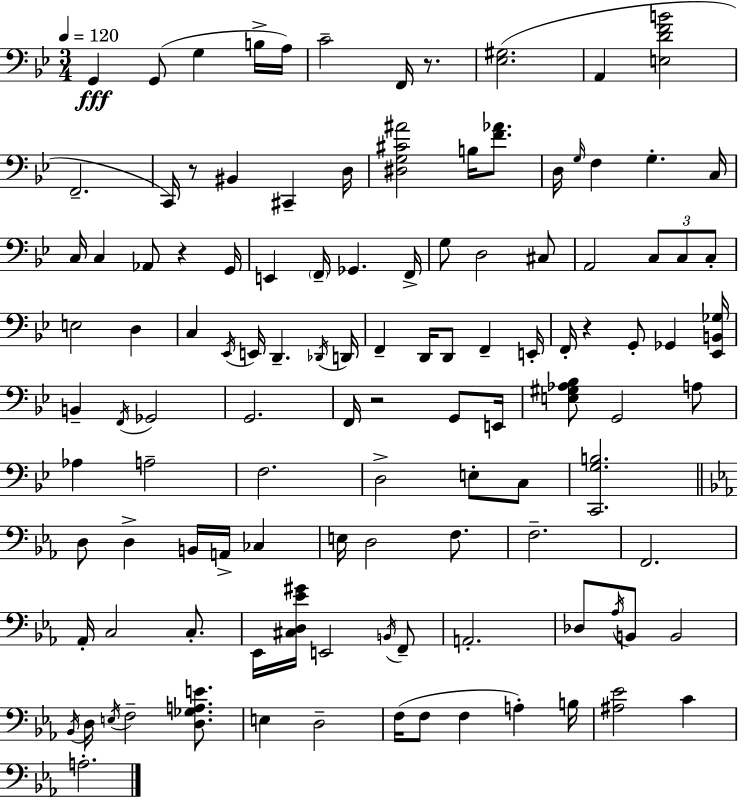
X:1
T:
M:3/4
L:1/8
Q:1/4=120
K:Gm clef=bass
!fff!G,,2 (G,, G,2 !accent!=B,/2 A,/2) | !tenuto!C4 F,,/2 z3/2 | ([E,^G,]6 | A,,2 [=E,DF=B]4 |
!tenuto!F,,6 | C,,/2) z ^B,,2 !tenuto!^C,,2 D,/2 | [^D,G,^C^A]4 =B,/2 [F_A]3/2 | D,/2 {G,/2} F,2 .G,3 C,/2 |
C,/2 C,2 _A,, z2 G,,/2 | =E,,2 !tenuto!F,,/2 _G,,3 !accent!F,,/2 | G, D,4 ^C, | A,,4 (3C, C, .C, |
=E,4 D,2 | C,2 {/E,,/2} =E,,/2 !tenuto!D,,3 {/_D,,/2} =D,,/2 | !tenuto!F,,2 D,,/2 D,, !tenuto!F,,2 .=E,,/2 | .F,,/2 z2 .G,, _G,,2 [E,,=B,,_G,]/2 |
!tenuto!=B,,2 {/F,,/2} _G,,4 | G,,6 | F,,/2 z4 G,, =E,,/2 | [=E,^G,_A,B,] =G,,4 =A, |
_A,2 !tenuto!=A,4 | F,6 | !accent!D,4 .=E, C, | [C,,G,=B,]6 ||
K:Eb clef=bass
D, !accent!D,2 =B,,/2 !accent!=A,,/2 _C,2 | =E,/2 D,4 F,3/2 | !tenuto!F,6 | F,,6 |
.A,,/2 C,4 .C,3/2 | E,,/2 [^C,D,E^G]/2 =E,,4 {/=B,,/2} !tenuto!F,, | .=A,,6 | _D, {/A,/2} =B,, =B,,4 |
{/B,,/2} D,/2 {/=E,/2} !tenuto!F,4 [D,_G,=A,=E]3/2 | =E,2 !tenuto!D,4 | (F,/2 F, F,2 .=A,2) =B,/2 | [^A,E]4 C2 |
.=A,6 |]